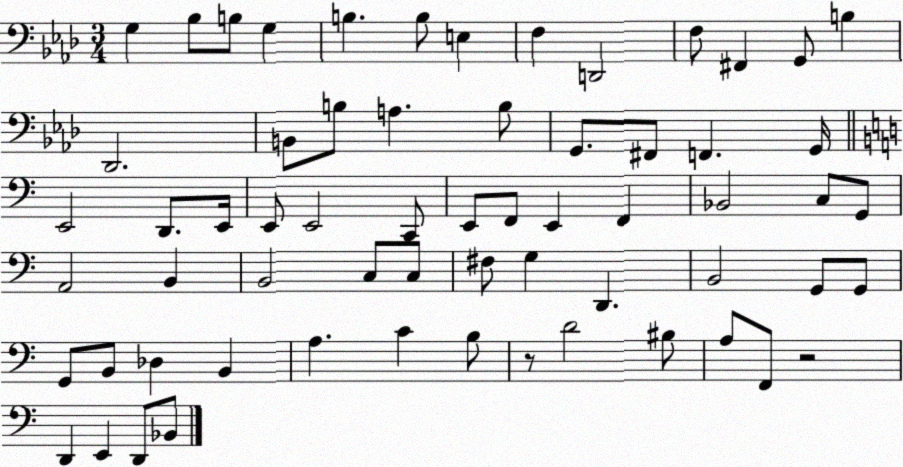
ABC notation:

X:1
T:
M:3/4
L:1/8
K:Ab clef=bass
G,2 B, =B, G,2 | =B,3 =B, =E,2 | F,2 =D,,4 | F, ^F,,2 G,, =B,2 |
D,,6 | =B,, =B, =A,3 =B, | G,,3/2 ^F,, =F,,3 G,,/2 ||
K:Am clef=bass
E,,4 D,,3/2 E,,/2 | E,, E,,4 C,, | E,, F,, E,,2 F,,2 | _B,,4 C, G,, |
A,,4 B,,2 | B,,4 C, C, | ^F, G,2 D,,3 | B,,4 G,, G,, |
G,, B,, _D,2 B,,2 | A,3 C2 B, | z D4 ^B, | A, F,, z4 |
D,,2 E,,2 D,, _B,, |]